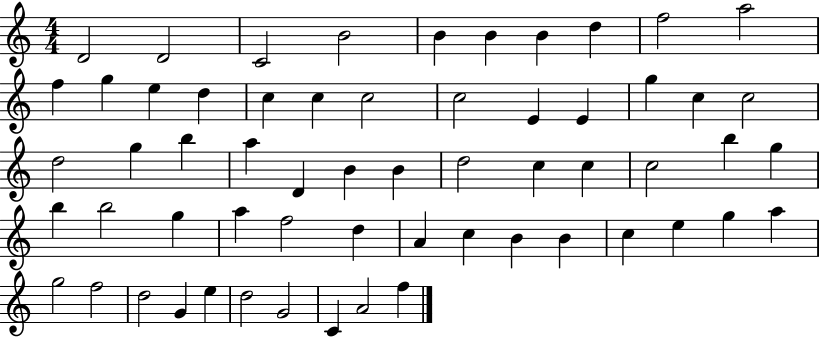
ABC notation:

X:1
T:
M:4/4
L:1/8
K:C
D4 D4 | C4 B4 | B2 B2 B2 d2 | f4 a4 |
f2 g2 e2 d2 | c2 c2 c4 | c4 E2 E2 | g2 c2 c4 |
d4 g2 b2 | a2 D2 B2 B2 | d4 c2 c2 | c4 b2 g2 |
b2 b4 g2 | a2 f4 d2 | A2 c2 B2 B2 | c2 e2 g2 a2 |
g4 f4 | d4 G2 e2 | d4 G4 | C2 A4 f2 |]